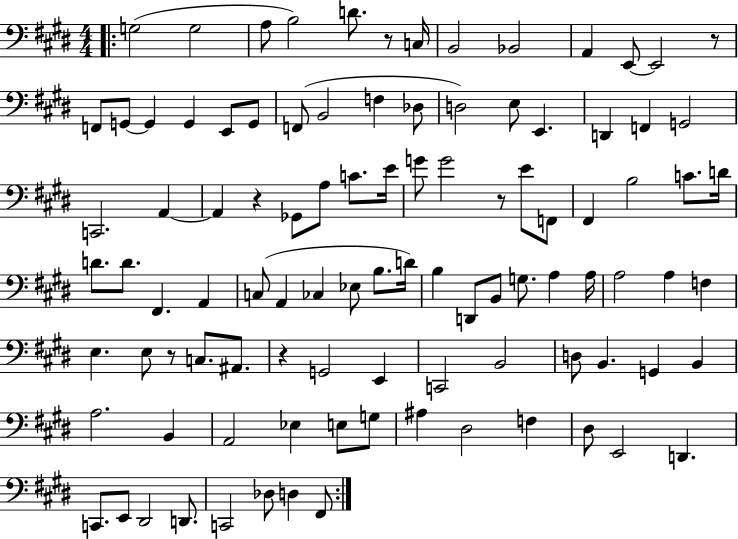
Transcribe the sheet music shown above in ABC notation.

X:1
T:
M:4/4
L:1/8
K:E clef=bass
|: (=G,4 =G,4 | A, B,4) =D3/2 z =C,/2 | B,,4 _B,,4 | A,,2 E,,- E,,4 z |
=F,, =G,,- =G,,2 =G,,2 E,, =G,, | (=F,, B,,4 =F,2 _D, | =D,4) E, E,,3 | =D,,2 =F,,2 =G,,4 |
=C,,6 A,,2- | A,,2 z2 _G,, A, =C3/2 E/2 | =G =G4 z E =F,, | F,,2 B,4 =C3/2 =D/2 |
=D3/2 =D3/2 F,,3 A,,2 | (=C, A,,2 _C,2 _E, B,3/2 =D/2) | B,2 =D,, B,, =G,3/2 A,2 A,/2 | A,4 A,2 =F,2 |
E,3 E, z =C,3/2 ^A,,3/2 | z2 =G,,4 E,,2 | =C,,4 B,,4 | =D, B,,3 =G,,2 B,,2 |
A,6 B,,2 | A,,4 _E,2 =E, =G, | ^A,2 D,4 =F,2 | D, E,,4 =D,,3 |
=C,,3/2 E,, D,,4 =D,,3/2 | =C,,4 _D, =D,2 F,, :|